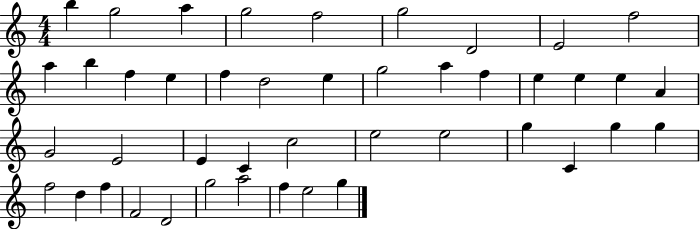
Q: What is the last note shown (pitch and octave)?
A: G5